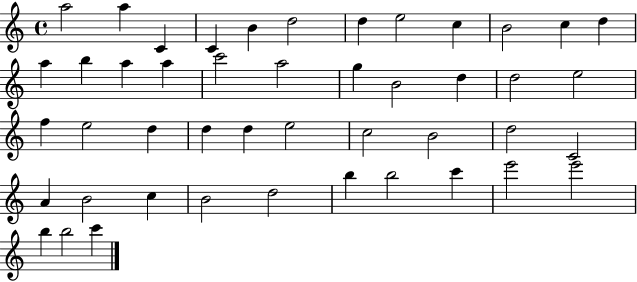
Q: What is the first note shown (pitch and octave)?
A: A5